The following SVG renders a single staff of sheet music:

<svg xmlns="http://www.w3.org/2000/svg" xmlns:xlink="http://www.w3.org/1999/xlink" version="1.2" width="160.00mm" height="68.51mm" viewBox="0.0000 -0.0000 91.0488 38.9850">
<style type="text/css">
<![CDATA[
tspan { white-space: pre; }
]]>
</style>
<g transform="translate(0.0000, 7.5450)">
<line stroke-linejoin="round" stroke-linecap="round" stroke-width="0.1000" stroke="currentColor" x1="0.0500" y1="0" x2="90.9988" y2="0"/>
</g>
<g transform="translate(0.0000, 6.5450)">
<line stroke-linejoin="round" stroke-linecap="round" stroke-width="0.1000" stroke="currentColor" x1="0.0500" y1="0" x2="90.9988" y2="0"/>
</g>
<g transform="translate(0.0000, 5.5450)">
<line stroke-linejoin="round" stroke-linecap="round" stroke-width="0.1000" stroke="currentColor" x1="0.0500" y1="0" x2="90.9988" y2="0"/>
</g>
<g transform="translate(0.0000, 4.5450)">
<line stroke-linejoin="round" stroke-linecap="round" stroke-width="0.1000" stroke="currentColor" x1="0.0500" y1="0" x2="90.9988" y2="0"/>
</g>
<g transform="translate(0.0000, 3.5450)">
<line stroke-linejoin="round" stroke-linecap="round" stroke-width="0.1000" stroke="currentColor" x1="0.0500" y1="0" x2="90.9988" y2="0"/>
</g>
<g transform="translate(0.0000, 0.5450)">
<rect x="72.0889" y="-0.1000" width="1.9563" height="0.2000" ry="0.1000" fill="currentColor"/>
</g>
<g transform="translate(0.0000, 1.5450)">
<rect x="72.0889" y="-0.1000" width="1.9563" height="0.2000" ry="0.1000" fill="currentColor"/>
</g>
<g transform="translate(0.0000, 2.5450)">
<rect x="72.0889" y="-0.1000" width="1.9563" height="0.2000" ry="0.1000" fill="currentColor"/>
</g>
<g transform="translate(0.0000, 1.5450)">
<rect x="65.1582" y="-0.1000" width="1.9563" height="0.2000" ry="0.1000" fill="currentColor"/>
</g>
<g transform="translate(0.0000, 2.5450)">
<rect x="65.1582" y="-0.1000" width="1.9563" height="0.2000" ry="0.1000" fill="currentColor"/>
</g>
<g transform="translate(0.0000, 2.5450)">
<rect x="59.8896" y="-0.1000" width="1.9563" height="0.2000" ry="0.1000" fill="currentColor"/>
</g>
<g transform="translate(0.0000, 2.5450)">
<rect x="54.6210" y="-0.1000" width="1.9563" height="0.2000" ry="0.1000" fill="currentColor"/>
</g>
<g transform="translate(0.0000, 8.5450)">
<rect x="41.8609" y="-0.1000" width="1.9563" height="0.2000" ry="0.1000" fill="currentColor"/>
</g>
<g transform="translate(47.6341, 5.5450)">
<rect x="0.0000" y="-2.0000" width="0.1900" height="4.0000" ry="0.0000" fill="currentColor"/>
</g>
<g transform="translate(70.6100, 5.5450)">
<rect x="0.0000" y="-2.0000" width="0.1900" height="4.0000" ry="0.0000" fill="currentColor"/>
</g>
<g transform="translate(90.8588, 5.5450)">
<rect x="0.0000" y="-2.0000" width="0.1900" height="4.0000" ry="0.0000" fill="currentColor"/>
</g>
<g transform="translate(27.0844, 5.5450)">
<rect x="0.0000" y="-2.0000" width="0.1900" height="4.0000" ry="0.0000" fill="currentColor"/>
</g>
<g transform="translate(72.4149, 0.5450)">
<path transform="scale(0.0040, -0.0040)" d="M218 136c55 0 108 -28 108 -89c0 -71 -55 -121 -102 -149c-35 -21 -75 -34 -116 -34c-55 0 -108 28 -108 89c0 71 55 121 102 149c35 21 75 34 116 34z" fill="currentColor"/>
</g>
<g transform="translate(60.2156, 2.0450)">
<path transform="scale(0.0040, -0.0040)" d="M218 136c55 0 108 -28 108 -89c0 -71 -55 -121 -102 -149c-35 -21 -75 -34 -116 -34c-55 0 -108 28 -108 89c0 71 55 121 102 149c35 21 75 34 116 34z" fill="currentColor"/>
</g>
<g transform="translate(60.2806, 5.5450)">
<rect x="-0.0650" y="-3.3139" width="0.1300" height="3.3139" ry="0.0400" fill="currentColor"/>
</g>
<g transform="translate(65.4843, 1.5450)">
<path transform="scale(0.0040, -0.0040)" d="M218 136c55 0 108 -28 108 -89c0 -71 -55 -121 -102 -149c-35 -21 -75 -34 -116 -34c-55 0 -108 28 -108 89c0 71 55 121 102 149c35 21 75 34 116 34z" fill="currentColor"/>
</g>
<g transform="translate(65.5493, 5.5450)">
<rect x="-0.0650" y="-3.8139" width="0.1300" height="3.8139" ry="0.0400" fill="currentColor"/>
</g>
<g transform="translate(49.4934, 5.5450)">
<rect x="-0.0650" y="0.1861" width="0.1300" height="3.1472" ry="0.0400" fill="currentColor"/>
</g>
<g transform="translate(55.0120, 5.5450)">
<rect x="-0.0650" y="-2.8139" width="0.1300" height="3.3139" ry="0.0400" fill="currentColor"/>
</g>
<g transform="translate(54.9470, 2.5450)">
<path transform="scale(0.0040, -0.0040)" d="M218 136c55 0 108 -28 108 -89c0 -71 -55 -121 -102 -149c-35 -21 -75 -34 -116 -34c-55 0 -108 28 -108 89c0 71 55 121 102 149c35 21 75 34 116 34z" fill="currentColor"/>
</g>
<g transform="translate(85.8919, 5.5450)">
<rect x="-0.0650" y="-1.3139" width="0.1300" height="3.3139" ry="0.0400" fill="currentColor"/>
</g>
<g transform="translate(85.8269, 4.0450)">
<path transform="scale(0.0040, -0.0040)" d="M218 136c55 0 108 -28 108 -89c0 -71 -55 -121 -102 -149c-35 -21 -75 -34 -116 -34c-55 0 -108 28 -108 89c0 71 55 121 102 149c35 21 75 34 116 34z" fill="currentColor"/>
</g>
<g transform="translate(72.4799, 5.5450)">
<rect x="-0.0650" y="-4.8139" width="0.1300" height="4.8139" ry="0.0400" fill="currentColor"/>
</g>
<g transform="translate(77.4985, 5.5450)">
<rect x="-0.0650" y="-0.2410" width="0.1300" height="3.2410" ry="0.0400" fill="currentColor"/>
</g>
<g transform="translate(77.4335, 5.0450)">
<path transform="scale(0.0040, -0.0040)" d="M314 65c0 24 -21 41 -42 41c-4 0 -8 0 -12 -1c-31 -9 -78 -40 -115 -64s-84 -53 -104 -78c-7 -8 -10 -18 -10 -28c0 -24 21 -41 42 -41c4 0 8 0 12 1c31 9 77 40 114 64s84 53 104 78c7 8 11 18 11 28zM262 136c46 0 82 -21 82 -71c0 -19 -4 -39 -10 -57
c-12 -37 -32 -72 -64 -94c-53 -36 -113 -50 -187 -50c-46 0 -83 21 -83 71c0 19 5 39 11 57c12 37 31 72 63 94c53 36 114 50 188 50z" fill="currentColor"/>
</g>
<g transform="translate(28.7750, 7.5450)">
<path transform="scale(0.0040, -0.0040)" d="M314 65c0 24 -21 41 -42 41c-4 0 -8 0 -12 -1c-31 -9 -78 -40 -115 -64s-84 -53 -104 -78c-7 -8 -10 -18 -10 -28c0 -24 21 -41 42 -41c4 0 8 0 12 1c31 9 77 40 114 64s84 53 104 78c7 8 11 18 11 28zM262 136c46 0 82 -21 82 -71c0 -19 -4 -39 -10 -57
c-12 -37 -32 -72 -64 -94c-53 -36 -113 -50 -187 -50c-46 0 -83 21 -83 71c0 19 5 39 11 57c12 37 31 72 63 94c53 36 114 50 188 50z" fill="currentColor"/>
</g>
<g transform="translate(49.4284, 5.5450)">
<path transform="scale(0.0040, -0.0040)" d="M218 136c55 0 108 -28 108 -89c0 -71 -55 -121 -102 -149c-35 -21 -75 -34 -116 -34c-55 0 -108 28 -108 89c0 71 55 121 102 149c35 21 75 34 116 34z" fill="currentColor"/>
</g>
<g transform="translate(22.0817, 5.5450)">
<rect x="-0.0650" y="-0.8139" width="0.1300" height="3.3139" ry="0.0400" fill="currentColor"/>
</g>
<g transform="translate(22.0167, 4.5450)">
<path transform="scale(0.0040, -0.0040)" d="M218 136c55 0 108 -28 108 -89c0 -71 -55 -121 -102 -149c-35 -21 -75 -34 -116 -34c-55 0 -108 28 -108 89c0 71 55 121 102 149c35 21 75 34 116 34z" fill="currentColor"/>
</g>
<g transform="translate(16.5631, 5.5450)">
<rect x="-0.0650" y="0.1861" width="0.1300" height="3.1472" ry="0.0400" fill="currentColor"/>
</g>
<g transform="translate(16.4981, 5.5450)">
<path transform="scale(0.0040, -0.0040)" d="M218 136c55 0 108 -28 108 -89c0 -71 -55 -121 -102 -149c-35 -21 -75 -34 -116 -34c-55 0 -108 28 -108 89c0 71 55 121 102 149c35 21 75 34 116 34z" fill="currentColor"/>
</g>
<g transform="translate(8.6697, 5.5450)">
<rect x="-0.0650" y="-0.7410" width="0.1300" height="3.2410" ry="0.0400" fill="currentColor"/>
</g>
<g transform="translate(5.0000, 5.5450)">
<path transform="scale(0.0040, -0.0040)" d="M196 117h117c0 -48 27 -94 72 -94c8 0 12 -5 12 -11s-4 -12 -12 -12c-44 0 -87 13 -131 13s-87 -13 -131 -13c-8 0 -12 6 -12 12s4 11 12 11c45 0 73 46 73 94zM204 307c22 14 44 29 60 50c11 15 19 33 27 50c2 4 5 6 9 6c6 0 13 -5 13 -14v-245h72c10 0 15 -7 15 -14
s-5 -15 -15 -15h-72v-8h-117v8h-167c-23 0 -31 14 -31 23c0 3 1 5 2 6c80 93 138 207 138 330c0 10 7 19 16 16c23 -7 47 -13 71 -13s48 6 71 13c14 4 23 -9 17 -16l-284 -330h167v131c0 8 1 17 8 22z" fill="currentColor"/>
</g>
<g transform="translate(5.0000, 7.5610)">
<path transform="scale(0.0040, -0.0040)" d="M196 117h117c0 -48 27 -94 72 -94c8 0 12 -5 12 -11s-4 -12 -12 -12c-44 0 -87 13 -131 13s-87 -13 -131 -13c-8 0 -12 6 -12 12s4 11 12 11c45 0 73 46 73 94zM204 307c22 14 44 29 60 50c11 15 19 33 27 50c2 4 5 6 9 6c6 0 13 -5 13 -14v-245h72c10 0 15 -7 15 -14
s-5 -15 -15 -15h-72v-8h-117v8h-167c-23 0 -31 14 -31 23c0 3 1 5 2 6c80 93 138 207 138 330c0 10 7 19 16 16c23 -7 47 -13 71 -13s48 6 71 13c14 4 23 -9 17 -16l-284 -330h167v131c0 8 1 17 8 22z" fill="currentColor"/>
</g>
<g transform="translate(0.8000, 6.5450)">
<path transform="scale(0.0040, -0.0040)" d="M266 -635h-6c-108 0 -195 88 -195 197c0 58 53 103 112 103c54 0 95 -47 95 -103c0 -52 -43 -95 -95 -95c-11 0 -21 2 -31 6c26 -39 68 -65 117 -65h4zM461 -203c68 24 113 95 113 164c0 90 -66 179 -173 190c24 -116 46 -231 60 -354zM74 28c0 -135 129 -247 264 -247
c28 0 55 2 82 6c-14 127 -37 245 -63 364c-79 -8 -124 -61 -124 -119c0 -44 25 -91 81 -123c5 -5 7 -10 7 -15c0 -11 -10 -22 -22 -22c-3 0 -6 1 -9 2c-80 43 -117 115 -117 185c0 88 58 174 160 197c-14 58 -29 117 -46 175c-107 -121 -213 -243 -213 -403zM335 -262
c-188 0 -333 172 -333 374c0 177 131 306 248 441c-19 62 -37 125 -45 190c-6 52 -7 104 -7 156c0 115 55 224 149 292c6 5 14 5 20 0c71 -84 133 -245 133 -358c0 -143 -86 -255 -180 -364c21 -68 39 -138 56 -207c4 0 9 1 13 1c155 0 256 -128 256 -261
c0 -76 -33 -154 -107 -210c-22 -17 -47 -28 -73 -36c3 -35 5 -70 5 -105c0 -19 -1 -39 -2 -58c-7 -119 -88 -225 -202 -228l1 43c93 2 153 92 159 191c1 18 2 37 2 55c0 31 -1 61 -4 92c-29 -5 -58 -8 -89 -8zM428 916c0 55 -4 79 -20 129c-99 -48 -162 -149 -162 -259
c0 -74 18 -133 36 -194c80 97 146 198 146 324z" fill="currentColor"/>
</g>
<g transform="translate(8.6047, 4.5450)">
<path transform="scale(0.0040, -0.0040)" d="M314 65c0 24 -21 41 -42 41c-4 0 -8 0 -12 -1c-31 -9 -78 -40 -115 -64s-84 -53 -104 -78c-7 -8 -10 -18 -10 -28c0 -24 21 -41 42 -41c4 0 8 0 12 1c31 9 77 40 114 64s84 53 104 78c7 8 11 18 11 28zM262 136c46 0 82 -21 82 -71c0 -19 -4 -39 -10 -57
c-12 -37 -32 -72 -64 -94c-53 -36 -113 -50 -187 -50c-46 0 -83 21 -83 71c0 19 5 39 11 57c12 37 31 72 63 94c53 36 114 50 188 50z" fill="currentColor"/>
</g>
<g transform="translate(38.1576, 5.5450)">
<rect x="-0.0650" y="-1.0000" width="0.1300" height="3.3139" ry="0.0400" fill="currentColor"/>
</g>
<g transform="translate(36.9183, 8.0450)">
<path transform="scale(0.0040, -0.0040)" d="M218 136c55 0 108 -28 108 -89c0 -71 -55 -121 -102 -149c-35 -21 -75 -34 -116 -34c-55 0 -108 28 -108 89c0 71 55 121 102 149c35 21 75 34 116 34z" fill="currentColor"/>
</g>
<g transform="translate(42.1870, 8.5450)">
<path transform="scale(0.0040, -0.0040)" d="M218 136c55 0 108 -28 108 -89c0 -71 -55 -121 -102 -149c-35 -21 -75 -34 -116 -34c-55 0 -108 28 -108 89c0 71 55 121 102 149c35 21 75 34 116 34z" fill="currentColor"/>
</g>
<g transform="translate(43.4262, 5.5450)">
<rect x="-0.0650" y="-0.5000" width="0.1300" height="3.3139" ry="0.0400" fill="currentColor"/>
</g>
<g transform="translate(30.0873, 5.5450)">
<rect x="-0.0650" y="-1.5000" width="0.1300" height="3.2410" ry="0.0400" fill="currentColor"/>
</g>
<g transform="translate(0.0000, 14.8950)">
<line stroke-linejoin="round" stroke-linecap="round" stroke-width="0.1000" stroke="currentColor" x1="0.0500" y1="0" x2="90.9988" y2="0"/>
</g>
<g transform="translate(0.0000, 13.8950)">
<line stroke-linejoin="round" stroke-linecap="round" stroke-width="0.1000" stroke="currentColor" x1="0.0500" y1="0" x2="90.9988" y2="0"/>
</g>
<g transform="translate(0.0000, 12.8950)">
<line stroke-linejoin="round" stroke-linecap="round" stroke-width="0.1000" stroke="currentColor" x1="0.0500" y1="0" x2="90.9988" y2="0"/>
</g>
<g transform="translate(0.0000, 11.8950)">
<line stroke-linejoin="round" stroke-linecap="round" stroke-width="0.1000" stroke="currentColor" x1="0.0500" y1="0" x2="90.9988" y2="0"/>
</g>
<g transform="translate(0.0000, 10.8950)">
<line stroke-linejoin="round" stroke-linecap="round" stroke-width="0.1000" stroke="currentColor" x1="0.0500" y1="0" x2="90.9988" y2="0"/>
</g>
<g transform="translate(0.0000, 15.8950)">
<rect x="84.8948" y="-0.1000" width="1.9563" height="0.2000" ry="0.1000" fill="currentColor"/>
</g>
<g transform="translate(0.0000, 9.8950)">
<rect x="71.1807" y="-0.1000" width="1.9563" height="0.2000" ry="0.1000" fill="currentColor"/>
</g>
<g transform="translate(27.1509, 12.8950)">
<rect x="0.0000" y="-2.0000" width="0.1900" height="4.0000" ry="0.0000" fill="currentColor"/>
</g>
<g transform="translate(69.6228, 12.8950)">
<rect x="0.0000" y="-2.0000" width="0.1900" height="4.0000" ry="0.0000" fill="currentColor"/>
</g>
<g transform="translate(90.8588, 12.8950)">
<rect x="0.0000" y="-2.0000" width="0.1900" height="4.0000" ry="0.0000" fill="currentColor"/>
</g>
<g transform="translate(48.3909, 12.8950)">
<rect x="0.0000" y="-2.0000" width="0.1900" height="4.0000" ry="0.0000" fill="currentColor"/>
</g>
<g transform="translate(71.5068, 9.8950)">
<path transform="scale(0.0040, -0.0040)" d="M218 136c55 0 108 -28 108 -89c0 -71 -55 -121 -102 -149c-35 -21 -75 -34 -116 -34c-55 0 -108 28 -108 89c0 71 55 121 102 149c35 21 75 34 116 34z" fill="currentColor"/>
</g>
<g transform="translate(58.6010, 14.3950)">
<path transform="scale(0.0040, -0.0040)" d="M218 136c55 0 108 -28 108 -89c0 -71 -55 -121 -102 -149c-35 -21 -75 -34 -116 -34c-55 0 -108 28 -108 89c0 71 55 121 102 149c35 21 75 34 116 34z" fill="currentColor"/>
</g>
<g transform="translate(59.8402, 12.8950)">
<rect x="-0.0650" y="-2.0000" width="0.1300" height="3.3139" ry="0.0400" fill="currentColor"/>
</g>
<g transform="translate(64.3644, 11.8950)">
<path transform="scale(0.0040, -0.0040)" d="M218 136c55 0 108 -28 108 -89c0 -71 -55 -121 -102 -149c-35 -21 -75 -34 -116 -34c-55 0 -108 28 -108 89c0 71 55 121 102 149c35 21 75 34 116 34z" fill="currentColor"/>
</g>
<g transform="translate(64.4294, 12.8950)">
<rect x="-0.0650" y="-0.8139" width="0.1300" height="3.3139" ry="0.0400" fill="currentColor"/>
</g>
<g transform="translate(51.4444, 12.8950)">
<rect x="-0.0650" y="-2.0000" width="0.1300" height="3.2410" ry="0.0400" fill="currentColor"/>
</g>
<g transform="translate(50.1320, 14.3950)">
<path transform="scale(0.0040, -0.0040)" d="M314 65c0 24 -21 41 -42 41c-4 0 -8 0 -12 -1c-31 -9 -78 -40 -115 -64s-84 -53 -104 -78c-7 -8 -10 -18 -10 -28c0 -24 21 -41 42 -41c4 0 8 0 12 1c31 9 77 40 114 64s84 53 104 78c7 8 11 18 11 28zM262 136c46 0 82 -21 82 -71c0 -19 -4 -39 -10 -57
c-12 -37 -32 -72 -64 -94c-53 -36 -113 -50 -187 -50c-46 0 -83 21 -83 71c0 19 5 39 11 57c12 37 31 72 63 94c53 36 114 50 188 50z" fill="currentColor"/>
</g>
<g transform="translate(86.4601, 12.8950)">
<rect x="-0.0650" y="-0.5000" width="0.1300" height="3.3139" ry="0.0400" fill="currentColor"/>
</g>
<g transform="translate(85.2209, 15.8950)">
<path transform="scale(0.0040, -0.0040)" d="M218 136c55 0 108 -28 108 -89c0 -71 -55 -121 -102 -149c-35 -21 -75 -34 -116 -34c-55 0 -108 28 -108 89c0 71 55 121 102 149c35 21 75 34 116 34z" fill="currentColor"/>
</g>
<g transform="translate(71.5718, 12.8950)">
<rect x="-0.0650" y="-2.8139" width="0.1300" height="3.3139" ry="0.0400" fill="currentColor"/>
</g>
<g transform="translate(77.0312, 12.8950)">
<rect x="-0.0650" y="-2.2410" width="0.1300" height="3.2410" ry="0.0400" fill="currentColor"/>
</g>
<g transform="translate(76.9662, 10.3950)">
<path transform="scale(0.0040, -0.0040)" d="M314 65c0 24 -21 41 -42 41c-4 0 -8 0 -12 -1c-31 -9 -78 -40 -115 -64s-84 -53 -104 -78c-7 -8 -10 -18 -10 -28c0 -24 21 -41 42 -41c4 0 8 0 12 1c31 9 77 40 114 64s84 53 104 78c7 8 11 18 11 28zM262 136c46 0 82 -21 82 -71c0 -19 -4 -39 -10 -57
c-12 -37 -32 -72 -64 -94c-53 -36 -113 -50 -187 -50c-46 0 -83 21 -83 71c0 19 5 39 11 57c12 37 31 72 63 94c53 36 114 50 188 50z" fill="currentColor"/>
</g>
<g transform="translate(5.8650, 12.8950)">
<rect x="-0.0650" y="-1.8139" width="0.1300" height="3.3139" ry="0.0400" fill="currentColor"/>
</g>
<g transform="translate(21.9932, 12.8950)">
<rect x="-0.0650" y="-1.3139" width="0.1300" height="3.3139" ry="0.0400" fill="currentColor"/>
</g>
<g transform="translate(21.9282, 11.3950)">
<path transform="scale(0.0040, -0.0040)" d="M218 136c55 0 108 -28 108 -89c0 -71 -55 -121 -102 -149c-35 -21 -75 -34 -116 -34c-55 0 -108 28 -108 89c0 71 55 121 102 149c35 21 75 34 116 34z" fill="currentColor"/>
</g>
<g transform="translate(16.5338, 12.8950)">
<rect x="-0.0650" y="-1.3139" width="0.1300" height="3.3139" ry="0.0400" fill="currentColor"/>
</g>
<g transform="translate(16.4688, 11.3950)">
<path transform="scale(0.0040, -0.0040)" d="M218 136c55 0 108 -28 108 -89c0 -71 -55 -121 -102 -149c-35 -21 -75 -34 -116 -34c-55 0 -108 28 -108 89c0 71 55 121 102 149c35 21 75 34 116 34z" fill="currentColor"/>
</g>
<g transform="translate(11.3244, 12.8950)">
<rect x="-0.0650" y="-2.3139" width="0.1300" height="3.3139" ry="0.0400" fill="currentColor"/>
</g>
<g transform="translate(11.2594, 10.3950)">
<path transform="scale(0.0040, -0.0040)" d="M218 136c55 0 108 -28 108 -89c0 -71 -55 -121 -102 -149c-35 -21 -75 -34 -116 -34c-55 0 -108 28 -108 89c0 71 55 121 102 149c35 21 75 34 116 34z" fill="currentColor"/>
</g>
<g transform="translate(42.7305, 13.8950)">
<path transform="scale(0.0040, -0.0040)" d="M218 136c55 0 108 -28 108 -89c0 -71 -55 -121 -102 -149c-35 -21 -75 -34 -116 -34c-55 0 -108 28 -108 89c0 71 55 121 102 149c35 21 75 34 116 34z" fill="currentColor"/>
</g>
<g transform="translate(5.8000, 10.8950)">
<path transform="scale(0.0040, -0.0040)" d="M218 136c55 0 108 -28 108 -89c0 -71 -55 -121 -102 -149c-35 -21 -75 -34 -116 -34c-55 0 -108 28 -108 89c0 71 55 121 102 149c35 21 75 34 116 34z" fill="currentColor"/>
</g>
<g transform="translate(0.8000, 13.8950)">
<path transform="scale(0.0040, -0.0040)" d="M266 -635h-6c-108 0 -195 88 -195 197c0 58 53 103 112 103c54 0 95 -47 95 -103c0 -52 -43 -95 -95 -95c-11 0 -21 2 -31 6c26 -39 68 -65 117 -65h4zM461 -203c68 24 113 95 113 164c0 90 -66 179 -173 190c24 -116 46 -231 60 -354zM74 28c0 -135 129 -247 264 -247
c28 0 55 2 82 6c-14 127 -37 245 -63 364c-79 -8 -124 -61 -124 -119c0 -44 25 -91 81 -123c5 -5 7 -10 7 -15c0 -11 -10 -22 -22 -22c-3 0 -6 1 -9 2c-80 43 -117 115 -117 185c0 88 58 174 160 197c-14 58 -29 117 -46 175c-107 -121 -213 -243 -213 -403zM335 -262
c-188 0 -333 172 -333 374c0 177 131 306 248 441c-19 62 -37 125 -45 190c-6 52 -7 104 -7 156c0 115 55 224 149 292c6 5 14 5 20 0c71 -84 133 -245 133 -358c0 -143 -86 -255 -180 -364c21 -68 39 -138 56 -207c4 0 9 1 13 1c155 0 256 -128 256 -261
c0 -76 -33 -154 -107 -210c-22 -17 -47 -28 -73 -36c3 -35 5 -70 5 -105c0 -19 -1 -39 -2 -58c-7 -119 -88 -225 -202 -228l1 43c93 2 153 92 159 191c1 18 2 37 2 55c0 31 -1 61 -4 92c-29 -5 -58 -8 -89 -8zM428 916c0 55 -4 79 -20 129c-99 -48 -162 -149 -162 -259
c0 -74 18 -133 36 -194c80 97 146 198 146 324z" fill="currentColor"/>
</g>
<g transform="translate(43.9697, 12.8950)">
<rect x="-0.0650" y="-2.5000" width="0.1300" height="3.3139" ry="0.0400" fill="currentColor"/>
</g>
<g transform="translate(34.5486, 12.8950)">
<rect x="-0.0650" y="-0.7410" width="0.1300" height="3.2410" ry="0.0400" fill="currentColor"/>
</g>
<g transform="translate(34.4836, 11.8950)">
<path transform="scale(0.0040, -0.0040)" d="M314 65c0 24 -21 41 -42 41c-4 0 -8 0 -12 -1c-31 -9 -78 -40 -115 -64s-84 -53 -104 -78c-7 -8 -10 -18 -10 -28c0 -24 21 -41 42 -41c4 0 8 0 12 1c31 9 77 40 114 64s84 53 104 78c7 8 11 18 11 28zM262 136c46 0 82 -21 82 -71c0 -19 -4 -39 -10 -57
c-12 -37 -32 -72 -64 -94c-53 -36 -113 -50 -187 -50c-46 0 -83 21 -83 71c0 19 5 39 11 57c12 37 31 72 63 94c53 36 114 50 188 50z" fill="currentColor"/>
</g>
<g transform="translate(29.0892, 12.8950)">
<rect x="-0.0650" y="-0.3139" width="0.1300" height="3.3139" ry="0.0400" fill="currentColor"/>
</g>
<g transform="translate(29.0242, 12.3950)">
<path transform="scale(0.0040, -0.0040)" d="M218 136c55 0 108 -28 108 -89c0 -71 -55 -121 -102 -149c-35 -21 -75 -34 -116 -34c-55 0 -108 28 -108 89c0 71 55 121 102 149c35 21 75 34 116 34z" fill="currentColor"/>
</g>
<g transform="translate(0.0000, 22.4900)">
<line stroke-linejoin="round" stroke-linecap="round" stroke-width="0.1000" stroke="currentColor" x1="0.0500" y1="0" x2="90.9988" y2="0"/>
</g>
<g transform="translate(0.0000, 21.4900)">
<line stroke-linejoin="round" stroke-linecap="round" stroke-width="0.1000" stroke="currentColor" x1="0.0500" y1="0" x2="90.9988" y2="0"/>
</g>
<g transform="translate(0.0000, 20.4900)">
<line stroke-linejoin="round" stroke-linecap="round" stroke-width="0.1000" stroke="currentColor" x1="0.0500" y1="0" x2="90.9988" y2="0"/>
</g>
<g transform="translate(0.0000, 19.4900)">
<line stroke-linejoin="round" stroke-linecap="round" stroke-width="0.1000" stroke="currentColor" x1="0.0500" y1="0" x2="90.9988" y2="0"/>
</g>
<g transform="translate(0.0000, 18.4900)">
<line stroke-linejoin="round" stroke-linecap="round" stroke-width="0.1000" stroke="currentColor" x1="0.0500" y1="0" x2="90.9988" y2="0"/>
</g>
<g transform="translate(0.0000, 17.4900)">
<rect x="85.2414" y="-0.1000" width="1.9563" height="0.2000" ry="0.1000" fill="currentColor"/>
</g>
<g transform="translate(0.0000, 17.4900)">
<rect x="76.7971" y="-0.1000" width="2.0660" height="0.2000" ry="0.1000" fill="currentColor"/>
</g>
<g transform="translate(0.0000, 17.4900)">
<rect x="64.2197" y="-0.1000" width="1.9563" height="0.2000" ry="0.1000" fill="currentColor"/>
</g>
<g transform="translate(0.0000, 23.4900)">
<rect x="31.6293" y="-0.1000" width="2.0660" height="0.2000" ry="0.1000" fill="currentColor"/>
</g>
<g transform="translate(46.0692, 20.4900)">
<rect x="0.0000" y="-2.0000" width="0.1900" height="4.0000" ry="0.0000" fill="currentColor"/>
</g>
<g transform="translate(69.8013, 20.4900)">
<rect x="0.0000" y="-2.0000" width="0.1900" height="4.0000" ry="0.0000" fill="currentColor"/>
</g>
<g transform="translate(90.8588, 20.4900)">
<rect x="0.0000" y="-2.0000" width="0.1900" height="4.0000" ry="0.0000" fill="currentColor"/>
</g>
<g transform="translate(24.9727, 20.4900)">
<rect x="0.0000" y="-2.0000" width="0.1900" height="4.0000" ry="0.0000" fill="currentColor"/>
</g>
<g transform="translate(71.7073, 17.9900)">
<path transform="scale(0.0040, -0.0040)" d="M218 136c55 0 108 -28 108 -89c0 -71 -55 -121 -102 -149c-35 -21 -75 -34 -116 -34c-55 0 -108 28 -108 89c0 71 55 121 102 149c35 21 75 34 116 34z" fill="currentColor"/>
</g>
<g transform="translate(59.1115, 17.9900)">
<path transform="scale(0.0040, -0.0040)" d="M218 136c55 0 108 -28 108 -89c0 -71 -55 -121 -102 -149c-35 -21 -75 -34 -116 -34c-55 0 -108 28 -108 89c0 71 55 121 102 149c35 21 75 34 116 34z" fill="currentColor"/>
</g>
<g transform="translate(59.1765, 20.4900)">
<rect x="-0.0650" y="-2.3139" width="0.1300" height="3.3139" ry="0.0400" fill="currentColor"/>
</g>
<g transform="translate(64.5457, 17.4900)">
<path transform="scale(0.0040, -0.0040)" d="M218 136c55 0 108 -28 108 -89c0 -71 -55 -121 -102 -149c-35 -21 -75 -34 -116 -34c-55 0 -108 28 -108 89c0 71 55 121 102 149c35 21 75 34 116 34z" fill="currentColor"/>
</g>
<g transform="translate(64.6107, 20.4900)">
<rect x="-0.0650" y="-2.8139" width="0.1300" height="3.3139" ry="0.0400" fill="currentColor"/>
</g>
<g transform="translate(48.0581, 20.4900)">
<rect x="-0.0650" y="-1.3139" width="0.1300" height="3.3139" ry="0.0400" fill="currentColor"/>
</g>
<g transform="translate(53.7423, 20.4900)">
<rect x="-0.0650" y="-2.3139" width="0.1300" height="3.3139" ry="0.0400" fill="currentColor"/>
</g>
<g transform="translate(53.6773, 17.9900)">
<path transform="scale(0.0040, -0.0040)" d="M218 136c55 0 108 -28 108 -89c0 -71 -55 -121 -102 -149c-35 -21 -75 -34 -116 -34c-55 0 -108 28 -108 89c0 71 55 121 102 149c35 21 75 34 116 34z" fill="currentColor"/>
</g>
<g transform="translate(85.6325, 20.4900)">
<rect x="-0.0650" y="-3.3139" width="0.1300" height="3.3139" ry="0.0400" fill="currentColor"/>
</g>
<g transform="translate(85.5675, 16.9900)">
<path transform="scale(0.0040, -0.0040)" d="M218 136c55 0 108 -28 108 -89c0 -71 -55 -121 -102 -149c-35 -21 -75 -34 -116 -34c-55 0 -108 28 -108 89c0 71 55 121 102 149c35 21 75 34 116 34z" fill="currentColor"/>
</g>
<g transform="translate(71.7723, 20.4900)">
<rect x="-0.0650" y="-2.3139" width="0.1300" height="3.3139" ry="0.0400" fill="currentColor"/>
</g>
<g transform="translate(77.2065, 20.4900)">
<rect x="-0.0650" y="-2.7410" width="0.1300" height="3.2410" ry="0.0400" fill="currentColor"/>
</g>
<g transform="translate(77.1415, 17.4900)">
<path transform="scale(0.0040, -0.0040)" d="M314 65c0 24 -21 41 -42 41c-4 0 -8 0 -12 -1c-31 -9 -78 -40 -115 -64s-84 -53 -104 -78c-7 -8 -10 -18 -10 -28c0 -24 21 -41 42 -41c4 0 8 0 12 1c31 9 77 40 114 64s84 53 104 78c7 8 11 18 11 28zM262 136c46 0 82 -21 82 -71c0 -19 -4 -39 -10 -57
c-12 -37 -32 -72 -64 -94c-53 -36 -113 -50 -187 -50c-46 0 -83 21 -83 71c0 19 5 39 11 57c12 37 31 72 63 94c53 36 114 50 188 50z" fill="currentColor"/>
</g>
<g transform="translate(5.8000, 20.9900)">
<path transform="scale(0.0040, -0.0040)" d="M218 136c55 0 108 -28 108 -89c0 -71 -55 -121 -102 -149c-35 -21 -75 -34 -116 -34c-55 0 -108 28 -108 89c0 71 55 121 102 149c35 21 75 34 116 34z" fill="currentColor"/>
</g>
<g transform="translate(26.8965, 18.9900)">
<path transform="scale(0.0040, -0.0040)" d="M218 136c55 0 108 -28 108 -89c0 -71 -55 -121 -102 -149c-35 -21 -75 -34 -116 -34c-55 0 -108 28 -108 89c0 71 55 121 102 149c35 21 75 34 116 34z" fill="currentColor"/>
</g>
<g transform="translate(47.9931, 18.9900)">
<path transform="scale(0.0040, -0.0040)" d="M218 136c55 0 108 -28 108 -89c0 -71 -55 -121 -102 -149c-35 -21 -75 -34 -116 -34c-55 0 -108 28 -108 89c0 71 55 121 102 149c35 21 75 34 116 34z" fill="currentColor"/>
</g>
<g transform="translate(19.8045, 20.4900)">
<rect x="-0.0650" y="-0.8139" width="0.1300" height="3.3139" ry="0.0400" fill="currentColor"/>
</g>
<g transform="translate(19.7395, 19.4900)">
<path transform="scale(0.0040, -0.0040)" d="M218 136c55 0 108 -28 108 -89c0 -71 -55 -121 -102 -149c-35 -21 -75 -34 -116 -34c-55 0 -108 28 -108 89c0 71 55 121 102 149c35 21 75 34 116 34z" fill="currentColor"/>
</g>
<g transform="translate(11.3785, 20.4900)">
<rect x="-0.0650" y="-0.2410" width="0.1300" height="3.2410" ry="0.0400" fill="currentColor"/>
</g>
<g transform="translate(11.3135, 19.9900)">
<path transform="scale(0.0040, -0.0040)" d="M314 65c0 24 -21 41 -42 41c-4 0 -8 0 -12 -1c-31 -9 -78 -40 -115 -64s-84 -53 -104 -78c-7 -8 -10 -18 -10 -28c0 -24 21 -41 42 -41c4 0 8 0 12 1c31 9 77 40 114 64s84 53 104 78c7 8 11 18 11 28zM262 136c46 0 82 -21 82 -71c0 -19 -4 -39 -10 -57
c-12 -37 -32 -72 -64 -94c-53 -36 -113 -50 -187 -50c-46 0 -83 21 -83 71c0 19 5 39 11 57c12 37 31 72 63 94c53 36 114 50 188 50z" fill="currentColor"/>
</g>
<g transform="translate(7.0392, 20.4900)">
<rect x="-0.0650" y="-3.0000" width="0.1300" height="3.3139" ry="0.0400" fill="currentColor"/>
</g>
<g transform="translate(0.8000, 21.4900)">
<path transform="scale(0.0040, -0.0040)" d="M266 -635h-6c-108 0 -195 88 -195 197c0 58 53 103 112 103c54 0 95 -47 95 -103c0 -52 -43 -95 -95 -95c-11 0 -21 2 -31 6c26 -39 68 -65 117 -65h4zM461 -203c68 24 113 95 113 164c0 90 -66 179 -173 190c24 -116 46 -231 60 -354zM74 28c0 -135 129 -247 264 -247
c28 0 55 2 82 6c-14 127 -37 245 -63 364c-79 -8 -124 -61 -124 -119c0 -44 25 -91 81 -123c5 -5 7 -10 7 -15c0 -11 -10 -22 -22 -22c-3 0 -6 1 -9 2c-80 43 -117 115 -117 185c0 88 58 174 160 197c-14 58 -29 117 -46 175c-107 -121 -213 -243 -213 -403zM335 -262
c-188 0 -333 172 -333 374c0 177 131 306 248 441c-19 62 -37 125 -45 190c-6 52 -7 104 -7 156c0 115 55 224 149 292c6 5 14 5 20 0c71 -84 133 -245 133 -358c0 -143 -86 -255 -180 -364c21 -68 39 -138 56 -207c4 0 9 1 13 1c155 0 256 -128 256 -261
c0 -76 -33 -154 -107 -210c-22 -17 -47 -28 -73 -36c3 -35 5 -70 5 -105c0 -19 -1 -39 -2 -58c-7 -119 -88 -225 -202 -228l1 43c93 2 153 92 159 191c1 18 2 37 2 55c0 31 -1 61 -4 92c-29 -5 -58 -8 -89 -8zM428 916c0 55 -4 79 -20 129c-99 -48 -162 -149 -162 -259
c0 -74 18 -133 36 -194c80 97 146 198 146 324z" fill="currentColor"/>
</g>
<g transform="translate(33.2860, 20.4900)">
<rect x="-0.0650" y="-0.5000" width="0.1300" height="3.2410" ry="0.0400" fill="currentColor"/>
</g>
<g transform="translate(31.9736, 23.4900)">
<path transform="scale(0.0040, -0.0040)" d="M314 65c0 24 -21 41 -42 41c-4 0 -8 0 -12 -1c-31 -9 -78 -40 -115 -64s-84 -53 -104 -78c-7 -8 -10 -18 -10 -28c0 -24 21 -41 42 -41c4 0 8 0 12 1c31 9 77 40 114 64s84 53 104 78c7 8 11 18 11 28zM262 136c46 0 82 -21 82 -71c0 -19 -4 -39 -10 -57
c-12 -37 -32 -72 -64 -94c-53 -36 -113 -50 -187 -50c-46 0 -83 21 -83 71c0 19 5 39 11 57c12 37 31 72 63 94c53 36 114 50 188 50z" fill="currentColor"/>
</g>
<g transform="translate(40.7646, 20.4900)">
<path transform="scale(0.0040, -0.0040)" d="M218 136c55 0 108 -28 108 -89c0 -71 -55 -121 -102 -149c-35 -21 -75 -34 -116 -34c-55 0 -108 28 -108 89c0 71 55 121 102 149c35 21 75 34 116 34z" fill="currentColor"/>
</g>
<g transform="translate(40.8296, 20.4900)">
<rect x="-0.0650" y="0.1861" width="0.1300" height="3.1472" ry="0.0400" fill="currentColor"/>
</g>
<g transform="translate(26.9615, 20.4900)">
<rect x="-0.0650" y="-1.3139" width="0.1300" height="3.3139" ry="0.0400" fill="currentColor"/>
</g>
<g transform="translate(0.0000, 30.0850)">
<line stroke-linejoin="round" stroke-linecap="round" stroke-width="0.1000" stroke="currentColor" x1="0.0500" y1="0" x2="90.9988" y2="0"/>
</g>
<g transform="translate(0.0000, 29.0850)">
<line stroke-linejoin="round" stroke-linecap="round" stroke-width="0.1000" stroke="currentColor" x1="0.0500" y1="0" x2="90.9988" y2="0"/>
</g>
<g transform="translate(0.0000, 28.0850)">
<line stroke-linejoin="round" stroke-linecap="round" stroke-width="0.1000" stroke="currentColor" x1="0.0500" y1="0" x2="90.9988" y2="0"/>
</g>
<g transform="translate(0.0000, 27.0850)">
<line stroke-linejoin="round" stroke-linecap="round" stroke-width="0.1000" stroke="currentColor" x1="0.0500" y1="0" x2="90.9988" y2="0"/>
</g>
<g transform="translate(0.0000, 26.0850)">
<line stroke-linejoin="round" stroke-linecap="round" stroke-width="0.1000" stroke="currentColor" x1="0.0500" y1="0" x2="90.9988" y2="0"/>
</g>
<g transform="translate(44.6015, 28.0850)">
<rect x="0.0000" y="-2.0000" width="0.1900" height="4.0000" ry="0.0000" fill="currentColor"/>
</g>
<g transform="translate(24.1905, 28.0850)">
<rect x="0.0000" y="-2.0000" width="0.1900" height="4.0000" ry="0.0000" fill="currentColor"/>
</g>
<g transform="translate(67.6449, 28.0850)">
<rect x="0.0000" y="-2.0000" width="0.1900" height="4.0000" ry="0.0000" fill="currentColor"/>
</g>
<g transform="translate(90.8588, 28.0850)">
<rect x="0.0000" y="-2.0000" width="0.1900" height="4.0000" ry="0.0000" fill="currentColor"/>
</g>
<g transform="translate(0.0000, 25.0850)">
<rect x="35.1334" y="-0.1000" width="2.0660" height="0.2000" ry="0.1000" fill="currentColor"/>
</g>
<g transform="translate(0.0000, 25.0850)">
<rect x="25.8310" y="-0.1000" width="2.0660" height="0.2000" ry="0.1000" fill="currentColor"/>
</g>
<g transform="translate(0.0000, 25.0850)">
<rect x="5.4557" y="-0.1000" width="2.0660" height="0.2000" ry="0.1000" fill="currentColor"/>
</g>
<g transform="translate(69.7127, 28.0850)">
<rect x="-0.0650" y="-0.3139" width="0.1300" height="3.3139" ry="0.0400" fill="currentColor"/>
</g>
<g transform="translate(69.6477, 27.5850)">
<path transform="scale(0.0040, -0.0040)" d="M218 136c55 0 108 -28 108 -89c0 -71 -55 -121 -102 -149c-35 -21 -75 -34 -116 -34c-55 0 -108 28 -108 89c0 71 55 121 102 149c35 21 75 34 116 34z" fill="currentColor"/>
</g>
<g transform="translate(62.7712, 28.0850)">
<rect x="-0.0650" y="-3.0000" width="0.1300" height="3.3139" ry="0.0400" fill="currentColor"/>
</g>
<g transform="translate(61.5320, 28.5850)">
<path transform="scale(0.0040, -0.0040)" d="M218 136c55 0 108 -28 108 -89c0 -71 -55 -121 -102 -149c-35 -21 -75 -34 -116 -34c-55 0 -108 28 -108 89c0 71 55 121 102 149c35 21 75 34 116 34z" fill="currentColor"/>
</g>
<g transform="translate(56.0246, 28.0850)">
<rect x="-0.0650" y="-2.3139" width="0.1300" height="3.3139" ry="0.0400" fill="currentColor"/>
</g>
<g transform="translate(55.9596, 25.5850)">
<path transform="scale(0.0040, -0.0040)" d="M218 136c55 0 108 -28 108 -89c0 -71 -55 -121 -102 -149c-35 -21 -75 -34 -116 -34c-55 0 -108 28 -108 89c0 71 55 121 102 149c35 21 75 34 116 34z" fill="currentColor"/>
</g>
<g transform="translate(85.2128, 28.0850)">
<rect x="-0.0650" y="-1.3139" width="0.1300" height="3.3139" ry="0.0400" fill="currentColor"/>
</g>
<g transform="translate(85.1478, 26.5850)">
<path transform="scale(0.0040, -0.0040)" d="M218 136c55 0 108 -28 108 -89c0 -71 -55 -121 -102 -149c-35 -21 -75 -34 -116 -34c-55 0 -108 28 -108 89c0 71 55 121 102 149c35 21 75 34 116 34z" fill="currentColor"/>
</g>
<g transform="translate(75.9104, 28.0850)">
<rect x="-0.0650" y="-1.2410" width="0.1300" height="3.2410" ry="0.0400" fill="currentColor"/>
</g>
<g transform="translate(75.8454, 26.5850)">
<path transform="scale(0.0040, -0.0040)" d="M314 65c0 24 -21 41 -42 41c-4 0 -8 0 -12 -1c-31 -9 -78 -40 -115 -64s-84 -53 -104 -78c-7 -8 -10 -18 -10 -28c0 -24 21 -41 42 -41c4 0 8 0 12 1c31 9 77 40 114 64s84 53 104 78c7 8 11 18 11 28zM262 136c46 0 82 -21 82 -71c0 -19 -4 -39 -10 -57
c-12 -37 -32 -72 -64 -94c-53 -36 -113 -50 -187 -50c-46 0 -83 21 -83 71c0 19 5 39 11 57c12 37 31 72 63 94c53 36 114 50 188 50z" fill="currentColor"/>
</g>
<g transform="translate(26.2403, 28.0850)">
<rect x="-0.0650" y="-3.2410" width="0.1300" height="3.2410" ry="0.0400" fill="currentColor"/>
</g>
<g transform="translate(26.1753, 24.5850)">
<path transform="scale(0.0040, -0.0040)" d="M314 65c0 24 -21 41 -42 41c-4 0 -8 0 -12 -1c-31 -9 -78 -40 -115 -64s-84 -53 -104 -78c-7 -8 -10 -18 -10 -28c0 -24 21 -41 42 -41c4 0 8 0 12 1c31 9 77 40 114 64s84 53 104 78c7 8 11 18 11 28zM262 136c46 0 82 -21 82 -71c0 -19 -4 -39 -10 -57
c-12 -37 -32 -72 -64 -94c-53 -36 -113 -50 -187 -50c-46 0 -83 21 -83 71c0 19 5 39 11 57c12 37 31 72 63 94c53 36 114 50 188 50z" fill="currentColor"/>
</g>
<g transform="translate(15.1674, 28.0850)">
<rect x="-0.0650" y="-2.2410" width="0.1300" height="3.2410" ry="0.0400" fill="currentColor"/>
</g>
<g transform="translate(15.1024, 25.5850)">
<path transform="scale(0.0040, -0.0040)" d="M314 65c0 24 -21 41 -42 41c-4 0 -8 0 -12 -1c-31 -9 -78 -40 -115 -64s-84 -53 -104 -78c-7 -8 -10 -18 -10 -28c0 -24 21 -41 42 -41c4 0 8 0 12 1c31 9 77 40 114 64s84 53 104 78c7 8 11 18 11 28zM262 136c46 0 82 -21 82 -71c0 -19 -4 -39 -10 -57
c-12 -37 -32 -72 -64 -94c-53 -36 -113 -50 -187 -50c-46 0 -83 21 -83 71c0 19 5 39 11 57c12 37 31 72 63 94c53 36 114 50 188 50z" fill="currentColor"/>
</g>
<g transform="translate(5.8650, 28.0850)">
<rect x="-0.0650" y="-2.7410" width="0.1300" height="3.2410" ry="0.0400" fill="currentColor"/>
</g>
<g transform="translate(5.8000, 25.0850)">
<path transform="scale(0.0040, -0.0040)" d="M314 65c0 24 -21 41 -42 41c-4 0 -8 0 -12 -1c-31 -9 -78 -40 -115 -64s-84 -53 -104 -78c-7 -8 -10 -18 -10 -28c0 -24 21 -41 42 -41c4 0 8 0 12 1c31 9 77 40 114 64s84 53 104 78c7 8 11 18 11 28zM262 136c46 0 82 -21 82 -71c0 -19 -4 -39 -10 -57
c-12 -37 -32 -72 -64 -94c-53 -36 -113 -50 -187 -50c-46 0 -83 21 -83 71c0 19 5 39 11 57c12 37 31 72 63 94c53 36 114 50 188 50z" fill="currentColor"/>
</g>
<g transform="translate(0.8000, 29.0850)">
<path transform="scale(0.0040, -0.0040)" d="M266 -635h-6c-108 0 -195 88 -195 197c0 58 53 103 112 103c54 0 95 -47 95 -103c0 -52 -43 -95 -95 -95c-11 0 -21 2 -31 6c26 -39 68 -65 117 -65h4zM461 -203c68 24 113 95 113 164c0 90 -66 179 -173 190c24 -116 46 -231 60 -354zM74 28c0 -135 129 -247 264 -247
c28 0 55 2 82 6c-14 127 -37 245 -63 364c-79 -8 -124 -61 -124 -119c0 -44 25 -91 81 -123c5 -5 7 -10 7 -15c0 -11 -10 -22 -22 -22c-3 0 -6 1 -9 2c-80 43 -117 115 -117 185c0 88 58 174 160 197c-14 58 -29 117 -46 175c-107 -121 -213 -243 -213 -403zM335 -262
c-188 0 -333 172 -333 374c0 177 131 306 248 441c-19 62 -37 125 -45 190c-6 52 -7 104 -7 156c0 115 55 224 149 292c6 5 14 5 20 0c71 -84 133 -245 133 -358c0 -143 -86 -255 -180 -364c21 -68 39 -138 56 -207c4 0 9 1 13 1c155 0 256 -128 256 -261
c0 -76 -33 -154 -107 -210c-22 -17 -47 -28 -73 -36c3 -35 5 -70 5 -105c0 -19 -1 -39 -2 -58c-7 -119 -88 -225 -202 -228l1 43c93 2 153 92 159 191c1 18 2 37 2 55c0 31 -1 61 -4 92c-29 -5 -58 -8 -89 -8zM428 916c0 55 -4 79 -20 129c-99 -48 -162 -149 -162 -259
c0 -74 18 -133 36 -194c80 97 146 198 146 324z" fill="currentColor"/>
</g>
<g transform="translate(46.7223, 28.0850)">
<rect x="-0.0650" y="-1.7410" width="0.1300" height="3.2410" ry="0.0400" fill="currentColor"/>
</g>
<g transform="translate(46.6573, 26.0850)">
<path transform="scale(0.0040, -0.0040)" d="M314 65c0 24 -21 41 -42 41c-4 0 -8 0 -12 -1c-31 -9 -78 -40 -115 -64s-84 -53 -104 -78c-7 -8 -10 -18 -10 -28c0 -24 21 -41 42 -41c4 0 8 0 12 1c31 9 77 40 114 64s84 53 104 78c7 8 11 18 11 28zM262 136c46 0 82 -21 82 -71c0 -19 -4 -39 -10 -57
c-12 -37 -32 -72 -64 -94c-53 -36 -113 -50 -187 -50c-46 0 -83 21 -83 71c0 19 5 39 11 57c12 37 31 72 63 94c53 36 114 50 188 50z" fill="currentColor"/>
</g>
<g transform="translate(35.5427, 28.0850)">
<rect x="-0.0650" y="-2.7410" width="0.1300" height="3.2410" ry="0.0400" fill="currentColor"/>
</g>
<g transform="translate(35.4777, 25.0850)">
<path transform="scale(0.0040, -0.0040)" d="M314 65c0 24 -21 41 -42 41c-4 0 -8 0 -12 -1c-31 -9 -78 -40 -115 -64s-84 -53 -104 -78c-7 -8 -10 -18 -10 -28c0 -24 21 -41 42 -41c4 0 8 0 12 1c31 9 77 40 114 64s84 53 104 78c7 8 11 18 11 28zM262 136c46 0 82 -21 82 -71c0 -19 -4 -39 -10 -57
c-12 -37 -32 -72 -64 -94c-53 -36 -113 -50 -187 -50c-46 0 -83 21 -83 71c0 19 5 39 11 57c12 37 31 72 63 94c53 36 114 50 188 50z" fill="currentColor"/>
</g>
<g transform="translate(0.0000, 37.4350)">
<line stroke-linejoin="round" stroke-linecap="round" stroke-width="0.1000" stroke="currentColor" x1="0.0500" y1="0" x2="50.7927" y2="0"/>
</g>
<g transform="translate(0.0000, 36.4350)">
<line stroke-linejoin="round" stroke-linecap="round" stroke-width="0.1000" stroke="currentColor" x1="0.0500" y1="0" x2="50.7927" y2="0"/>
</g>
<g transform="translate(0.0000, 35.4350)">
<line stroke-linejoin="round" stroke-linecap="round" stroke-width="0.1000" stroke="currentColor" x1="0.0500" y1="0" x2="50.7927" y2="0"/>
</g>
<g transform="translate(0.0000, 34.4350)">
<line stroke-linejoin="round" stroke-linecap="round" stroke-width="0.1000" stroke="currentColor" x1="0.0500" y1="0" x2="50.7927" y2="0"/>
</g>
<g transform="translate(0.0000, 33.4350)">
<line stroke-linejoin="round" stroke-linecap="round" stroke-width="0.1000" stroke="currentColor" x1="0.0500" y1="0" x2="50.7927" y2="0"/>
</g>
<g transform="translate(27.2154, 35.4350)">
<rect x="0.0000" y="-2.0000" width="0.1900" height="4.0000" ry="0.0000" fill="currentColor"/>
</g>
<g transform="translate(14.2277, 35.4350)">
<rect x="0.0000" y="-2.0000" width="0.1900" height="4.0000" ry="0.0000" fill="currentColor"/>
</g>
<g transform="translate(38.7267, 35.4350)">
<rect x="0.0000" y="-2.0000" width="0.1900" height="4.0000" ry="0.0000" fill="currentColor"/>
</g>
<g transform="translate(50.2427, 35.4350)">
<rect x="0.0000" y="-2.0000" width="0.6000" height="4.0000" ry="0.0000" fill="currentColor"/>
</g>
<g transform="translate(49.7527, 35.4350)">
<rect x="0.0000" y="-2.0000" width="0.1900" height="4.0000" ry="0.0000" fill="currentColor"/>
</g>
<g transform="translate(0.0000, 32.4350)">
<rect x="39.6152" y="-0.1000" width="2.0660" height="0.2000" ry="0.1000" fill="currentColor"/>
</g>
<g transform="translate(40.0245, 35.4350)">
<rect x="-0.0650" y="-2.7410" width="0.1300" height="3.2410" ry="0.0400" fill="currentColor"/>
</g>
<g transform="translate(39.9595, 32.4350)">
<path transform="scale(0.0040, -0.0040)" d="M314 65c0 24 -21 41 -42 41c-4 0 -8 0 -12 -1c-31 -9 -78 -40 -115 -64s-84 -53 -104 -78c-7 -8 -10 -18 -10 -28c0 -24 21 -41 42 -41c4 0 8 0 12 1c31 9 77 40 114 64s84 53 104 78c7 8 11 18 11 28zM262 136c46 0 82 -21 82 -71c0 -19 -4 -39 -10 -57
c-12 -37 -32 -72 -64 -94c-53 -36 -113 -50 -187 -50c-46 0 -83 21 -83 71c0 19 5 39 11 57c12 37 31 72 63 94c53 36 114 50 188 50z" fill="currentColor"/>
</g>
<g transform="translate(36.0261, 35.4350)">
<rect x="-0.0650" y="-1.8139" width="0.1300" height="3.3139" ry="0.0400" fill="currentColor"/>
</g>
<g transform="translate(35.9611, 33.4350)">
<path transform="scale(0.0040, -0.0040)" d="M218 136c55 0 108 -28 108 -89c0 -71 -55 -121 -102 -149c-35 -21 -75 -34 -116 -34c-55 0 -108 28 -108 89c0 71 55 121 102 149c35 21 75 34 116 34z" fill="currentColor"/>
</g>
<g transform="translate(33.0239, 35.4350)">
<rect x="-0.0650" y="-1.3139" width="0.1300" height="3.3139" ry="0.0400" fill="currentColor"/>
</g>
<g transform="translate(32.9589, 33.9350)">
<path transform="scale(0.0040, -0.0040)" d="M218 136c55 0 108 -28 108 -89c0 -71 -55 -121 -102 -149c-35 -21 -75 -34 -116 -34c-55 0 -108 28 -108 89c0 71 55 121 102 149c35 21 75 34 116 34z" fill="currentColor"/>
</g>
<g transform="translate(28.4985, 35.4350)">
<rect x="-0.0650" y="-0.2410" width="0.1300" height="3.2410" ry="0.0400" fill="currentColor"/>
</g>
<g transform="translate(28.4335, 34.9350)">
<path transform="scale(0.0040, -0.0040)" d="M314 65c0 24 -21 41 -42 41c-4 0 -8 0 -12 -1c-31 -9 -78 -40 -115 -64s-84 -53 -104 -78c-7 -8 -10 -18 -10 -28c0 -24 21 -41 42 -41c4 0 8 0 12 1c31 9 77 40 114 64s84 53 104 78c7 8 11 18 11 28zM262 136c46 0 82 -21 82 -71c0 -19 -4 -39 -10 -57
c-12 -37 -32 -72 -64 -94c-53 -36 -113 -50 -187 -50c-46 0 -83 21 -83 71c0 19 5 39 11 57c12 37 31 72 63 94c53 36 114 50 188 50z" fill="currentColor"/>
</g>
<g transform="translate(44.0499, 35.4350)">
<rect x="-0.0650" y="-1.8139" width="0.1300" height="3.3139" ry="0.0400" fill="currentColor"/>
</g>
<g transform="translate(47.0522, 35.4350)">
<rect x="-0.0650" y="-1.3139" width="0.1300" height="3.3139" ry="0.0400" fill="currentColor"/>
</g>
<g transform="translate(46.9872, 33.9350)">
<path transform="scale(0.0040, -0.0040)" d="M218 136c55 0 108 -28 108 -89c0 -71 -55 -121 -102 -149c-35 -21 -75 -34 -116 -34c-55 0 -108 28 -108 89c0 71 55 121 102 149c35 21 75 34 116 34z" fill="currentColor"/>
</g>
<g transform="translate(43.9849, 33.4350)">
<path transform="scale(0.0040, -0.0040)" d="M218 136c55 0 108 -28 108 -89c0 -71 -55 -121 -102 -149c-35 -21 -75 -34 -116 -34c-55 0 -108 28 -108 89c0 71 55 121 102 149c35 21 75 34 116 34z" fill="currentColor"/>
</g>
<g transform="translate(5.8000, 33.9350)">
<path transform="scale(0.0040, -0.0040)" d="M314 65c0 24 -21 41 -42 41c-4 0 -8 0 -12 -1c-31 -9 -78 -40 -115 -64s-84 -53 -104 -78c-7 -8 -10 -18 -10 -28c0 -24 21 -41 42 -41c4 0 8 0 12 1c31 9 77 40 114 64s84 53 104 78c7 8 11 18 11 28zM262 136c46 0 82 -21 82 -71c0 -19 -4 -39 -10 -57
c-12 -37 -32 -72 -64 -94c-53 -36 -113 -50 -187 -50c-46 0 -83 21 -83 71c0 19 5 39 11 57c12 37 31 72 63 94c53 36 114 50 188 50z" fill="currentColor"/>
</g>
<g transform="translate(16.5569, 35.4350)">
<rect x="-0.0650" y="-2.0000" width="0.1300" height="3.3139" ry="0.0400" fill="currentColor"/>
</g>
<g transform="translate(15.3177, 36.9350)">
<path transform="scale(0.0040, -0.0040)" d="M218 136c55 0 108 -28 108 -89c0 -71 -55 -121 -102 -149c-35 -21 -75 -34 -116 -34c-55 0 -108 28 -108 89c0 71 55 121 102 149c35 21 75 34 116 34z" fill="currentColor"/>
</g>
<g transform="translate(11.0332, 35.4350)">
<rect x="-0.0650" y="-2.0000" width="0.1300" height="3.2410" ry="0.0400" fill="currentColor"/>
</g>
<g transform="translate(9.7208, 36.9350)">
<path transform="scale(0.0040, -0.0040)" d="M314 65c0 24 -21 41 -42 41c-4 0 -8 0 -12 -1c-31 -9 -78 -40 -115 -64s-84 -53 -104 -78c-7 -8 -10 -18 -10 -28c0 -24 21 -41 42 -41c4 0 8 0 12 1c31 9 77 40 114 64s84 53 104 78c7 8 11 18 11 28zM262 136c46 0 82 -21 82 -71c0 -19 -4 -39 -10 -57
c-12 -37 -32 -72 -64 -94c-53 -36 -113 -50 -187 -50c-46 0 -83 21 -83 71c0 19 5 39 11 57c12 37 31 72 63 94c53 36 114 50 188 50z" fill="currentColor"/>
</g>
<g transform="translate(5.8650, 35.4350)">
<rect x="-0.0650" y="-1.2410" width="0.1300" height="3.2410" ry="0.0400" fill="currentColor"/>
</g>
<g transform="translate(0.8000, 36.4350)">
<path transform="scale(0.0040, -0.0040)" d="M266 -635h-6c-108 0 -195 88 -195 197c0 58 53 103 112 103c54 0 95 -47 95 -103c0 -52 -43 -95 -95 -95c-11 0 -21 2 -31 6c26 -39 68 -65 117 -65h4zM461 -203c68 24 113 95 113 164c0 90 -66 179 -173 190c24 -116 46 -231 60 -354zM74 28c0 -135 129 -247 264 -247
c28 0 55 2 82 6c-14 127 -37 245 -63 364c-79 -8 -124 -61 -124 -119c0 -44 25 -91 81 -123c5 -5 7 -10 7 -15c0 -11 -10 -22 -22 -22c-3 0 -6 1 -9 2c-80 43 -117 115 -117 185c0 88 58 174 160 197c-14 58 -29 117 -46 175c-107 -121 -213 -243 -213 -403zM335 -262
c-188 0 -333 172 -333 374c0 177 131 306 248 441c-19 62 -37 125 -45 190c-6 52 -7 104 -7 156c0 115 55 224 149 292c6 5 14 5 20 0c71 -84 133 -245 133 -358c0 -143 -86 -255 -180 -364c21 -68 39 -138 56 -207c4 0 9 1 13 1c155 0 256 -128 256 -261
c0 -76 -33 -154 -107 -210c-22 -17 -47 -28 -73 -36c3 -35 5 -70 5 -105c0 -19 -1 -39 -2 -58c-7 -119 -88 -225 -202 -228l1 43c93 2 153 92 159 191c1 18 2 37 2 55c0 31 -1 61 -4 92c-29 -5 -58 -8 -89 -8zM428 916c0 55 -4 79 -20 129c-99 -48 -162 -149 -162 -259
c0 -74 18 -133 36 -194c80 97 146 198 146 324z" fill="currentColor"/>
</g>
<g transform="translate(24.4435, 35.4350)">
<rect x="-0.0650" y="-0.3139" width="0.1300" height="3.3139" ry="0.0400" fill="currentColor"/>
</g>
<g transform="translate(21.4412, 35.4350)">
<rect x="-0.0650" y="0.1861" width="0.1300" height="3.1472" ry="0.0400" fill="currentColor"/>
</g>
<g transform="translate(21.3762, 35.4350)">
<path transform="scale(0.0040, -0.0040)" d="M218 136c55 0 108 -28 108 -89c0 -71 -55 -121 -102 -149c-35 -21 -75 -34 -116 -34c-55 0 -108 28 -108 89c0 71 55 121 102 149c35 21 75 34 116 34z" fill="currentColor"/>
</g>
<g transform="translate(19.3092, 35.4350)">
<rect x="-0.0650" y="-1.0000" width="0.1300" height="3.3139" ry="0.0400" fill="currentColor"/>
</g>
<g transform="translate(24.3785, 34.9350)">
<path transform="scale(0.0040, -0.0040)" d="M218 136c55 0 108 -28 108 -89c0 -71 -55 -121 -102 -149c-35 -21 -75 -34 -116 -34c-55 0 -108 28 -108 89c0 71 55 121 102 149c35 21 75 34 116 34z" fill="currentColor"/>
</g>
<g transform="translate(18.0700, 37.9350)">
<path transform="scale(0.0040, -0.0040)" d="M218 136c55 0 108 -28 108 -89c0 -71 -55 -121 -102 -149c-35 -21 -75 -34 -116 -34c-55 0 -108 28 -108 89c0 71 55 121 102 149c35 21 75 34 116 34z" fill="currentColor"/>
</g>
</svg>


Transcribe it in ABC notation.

X:1
T:
M:4/4
L:1/8
K:C
d4 B2 d2 | E4 D2 C2 | B2 a2 b2 c'2 | e'2 c4 e2 |
f2 g2 e2 e2 | c2 d4 G2 | F4 F2 d2 | a2 g4 C2 |
A2 c4 d2 | e2 C4 B2 | e2 g2 g2 a2 | g2 a4 b2 |
a4 g4 | b4 a4 | f4 g2 A2 | c2 e4 e2 |
e4 F4 | F2 D2 B2 c2 | c4 e2 f2 | a4 f2 e2 |]